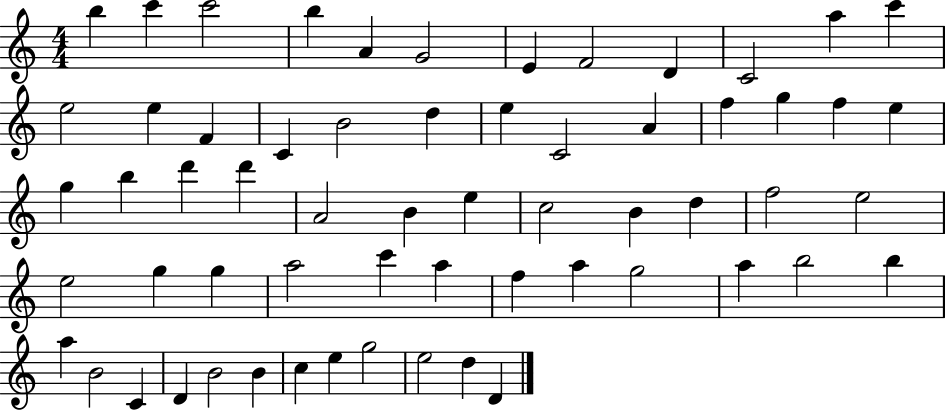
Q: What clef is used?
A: treble